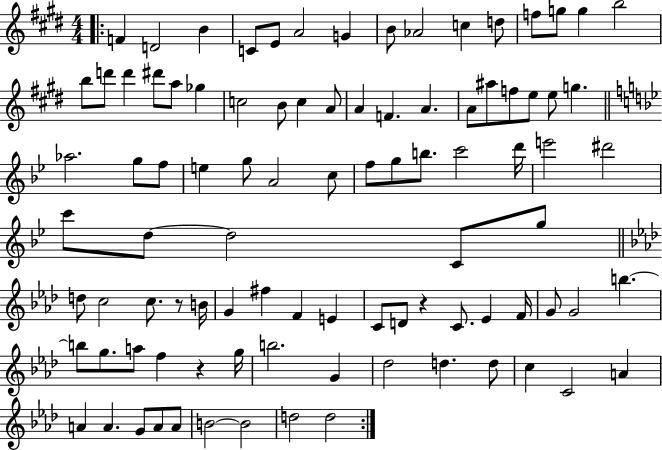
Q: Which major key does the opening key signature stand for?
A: E major